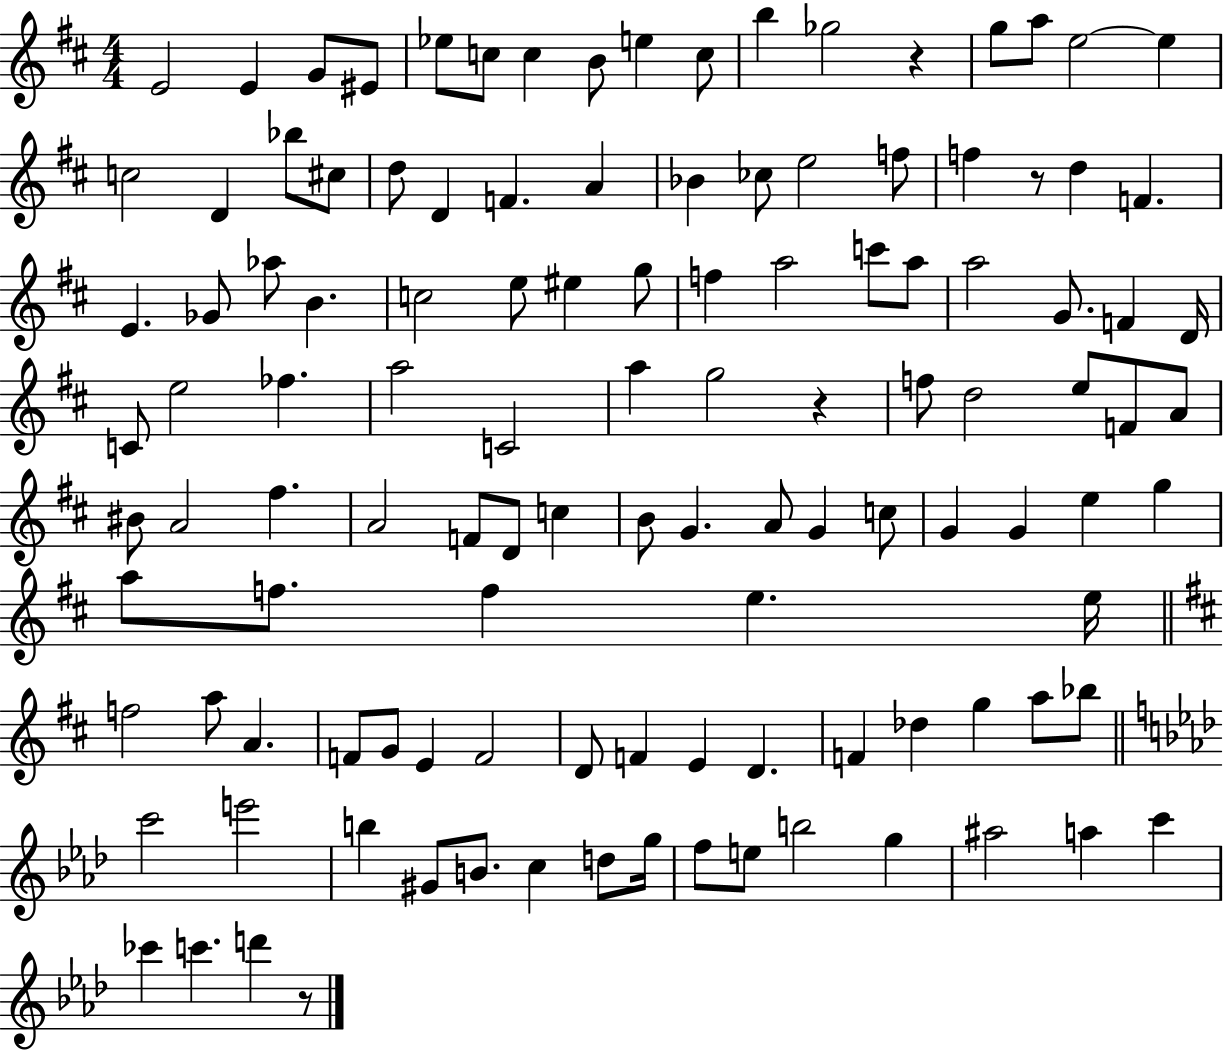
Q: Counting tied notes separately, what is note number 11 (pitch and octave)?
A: B5